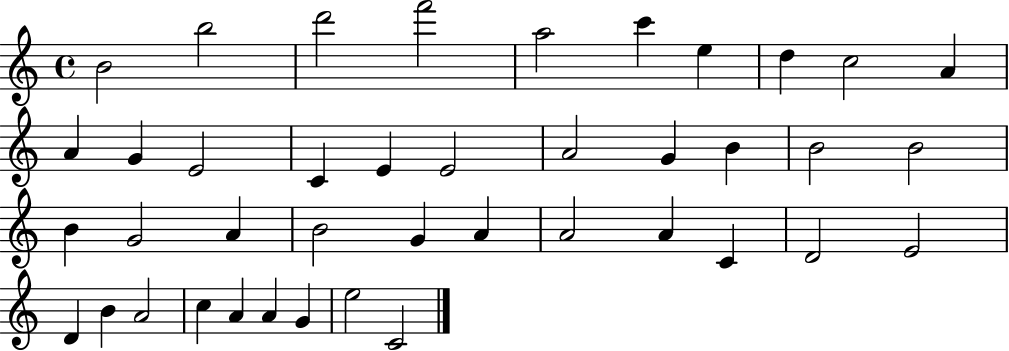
B4/h B5/h D6/h F6/h A5/h C6/q E5/q D5/q C5/h A4/q A4/q G4/q E4/h C4/q E4/q E4/h A4/h G4/q B4/q B4/h B4/h B4/q G4/h A4/q B4/h G4/q A4/q A4/h A4/q C4/q D4/h E4/h D4/q B4/q A4/h C5/q A4/q A4/q G4/q E5/h C4/h